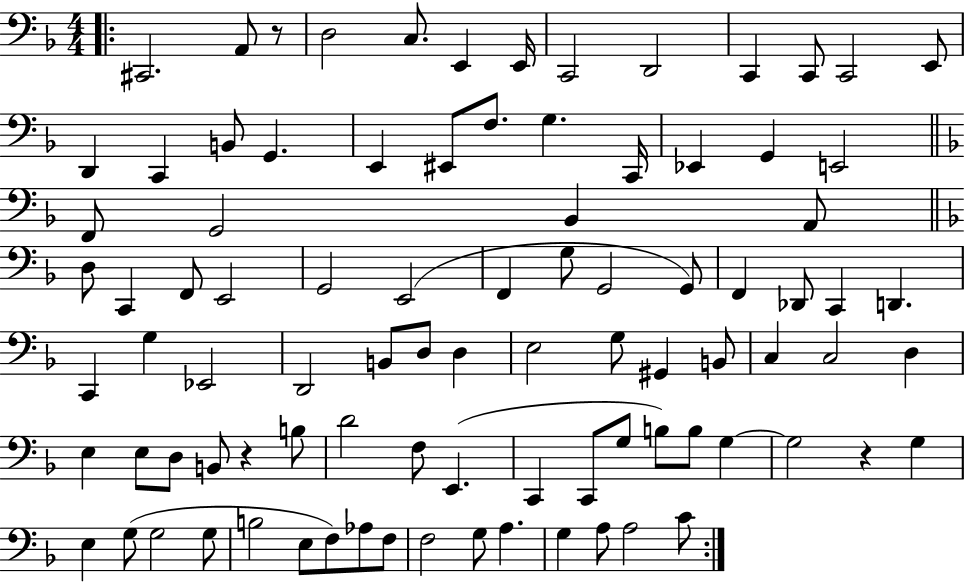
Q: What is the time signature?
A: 4/4